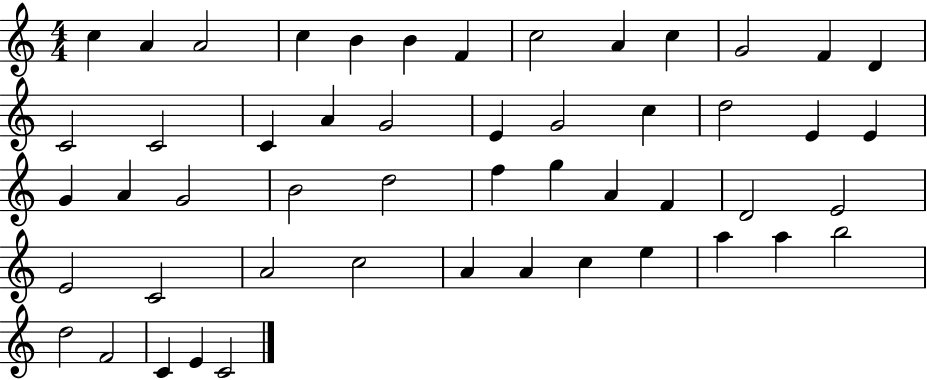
{
  \clef treble
  \numericTimeSignature
  \time 4/4
  \key c \major
  c''4 a'4 a'2 | c''4 b'4 b'4 f'4 | c''2 a'4 c''4 | g'2 f'4 d'4 | \break c'2 c'2 | c'4 a'4 g'2 | e'4 g'2 c''4 | d''2 e'4 e'4 | \break g'4 a'4 g'2 | b'2 d''2 | f''4 g''4 a'4 f'4 | d'2 e'2 | \break e'2 c'2 | a'2 c''2 | a'4 a'4 c''4 e''4 | a''4 a''4 b''2 | \break d''2 f'2 | c'4 e'4 c'2 | \bar "|."
}